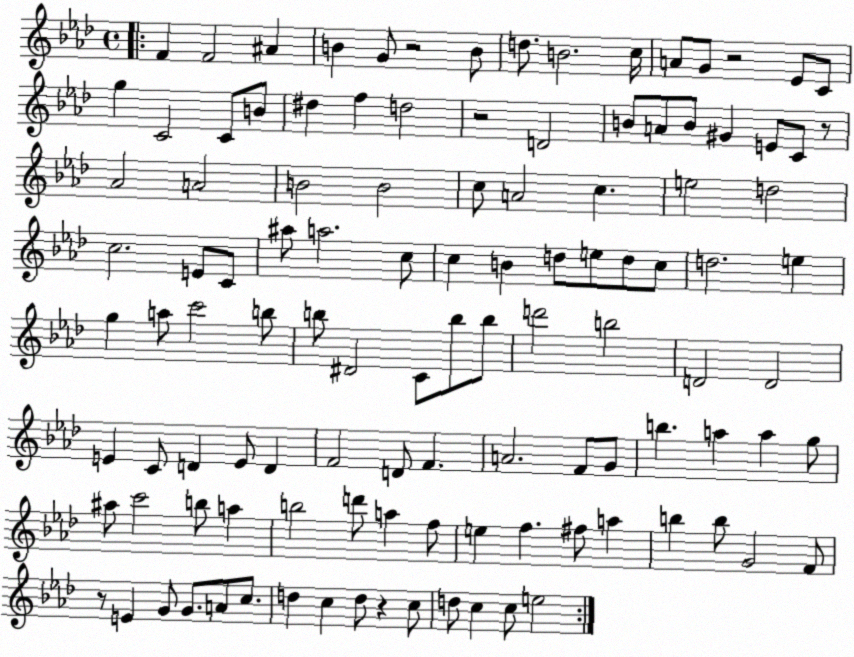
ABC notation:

X:1
T:
M:C
L:1/8
K:Ab
|: F2 F4 ^A2 | =B2 G z4 =B | =d3/2 =B6 c/2 | =A G z4 E C |
g2 C4 C =B | ^d2 f2 =d4 | z4 =D4 | =B =A =B ^G2 =E C z |
A4 =A4 | =B4 =B4 | c =A4 c3 | =e4 =d4 |
c6 =E C | ^a =a6 c | c2 =B2 =d =e =d c | =d6 =e2 |
g2 =a c'4 =b | =b ^D4 C =b =b | =d'4 =b4 | =D4 =D4 |
=E2 C =D2 =E =D2 | F4 =D F3 | =A6 F G | =b3 =a2 =a2 g |
^a c'4 =b =a2 | =b4 =d' =a2 f | =e2 f3 ^f =a2 | =b2 =b G4 F |
z =E2 G G3/2 =A c3/2 | =d2 c2 =d z2 c | =d c2 c =e4 :|